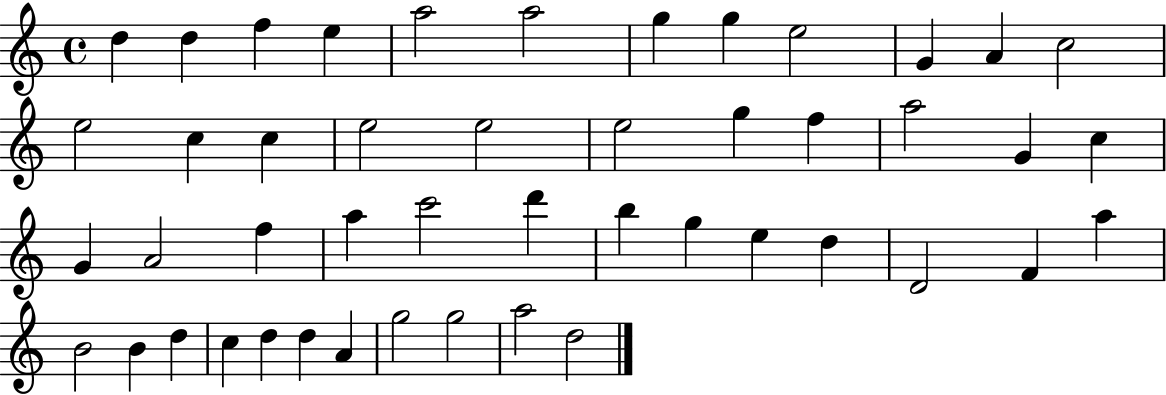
{
  \clef treble
  \time 4/4
  \defaultTimeSignature
  \key c \major
  d''4 d''4 f''4 e''4 | a''2 a''2 | g''4 g''4 e''2 | g'4 a'4 c''2 | \break e''2 c''4 c''4 | e''2 e''2 | e''2 g''4 f''4 | a''2 g'4 c''4 | \break g'4 a'2 f''4 | a''4 c'''2 d'''4 | b''4 g''4 e''4 d''4 | d'2 f'4 a''4 | \break b'2 b'4 d''4 | c''4 d''4 d''4 a'4 | g''2 g''2 | a''2 d''2 | \break \bar "|."
}